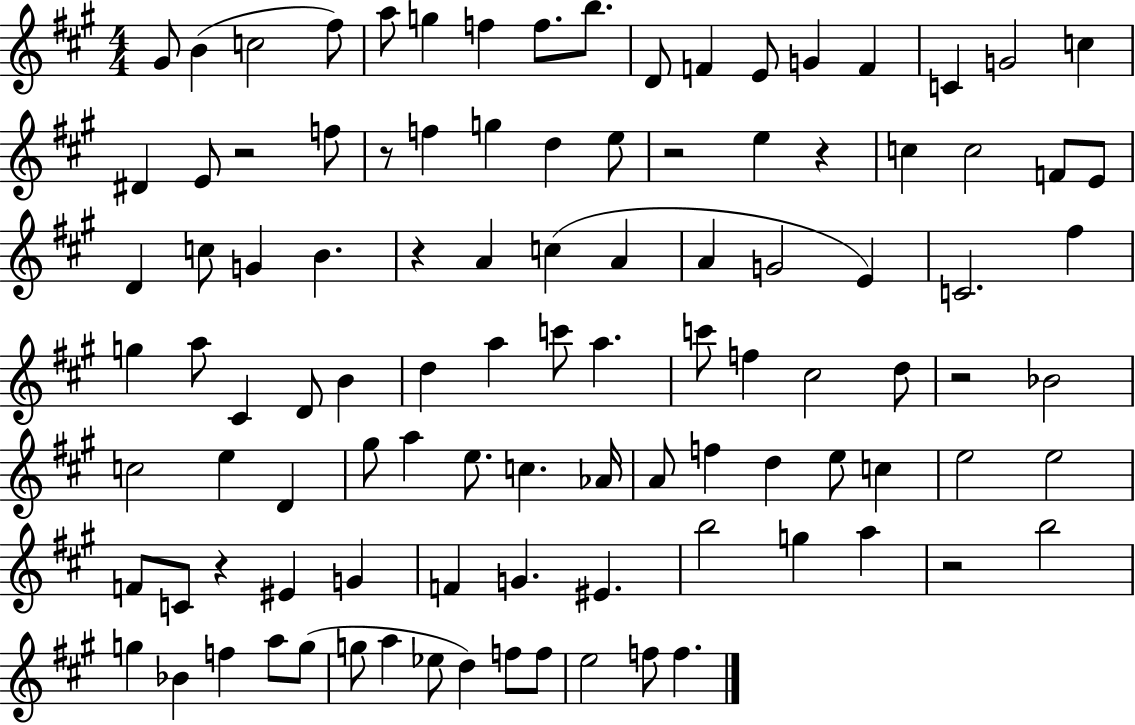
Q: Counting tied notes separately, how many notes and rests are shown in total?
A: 103